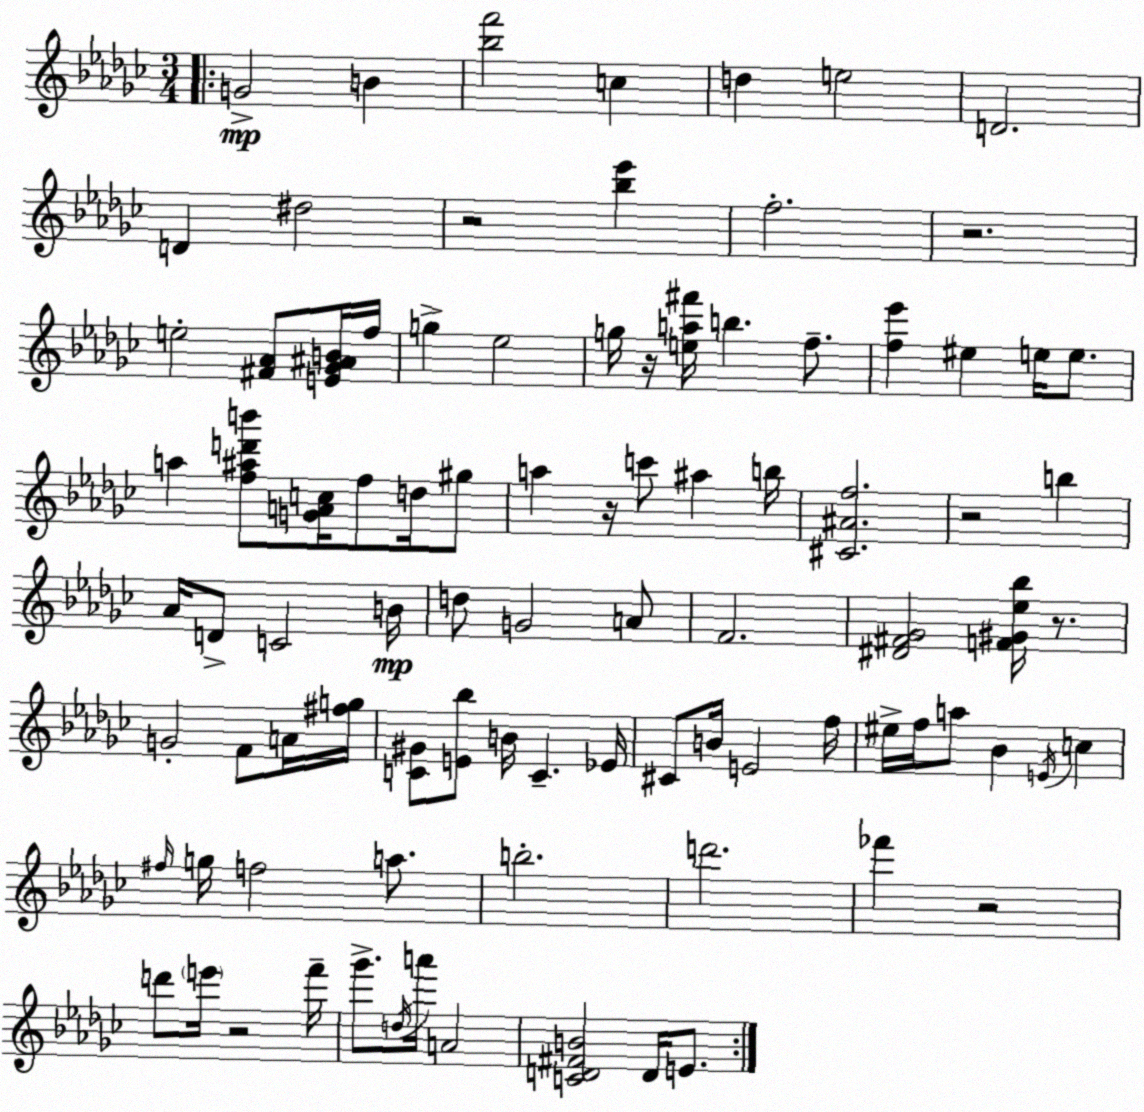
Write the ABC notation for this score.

X:1
T:
M:3/4
L:1/8
K:Ebm
|: !mp!!accent!=G4 =B2 | [bf']4 =c2 | =d2 =e4 | =D6 |
=D2 ^d4 | z4 [be']2 | .f6 | z6 |
.=e4 [^FA] [=EG^A=B]/2 =f/2 | !accent!=g2 e4 | =g/2 z/2 [=e=a^f']/2 =b3 !tenuto!=f3/2 | [fe']2 ^e2 =e/2 =e3/2 |
=a2 [f^a=d'=b'] [=G=A=c]/2 f =d/2 ^g | =a2 z/2 =c' ^a2 =b/2 | [^C^Af]6 | z4 =b2 |
A/2 !accent!=D =C4 !mp!=B/2 | =d =G4 =A | F6 | [^D^FG]4 [=F^Geb]/2 z3/2 |
.=G4 F =A/2 [^f=g]/2 | [=C^G] [=Eb] =B/2 !tenuto!=C3 _E/2 | ^C =B/2 =E4 f/2 | !accent!^e/2 f/2 =a B2 {/=E/2} =c2 |
{^f/2} =g/2 =f4 =a3/2 | .=b6 | =d'6 | _f'2 z4 |
=d' =e'/2 z4 !tenuto!f'/2 | !accent!g'3/2 {/=d/2} =a'/2 =A4 | [=C=D^F=B]4 =D/2 =E3/2 :|